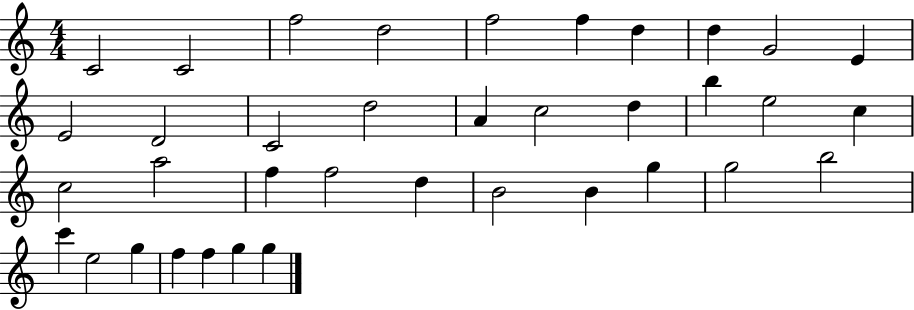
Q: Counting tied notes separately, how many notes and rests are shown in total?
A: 37